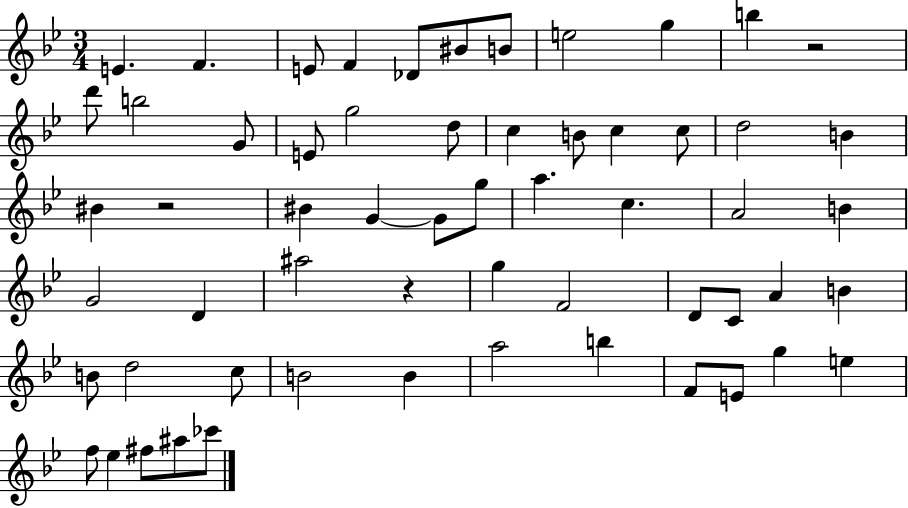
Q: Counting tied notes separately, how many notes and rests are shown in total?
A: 59